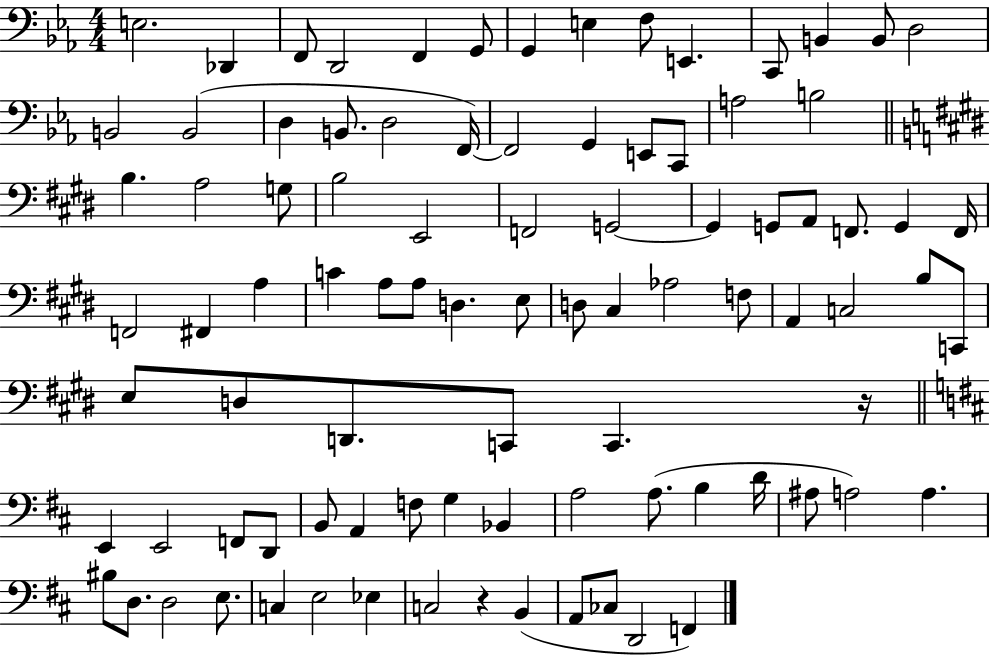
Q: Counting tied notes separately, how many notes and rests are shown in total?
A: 91